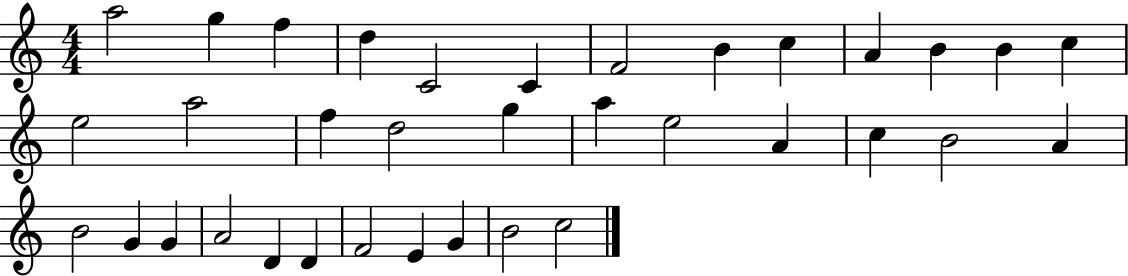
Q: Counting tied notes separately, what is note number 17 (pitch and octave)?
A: D5